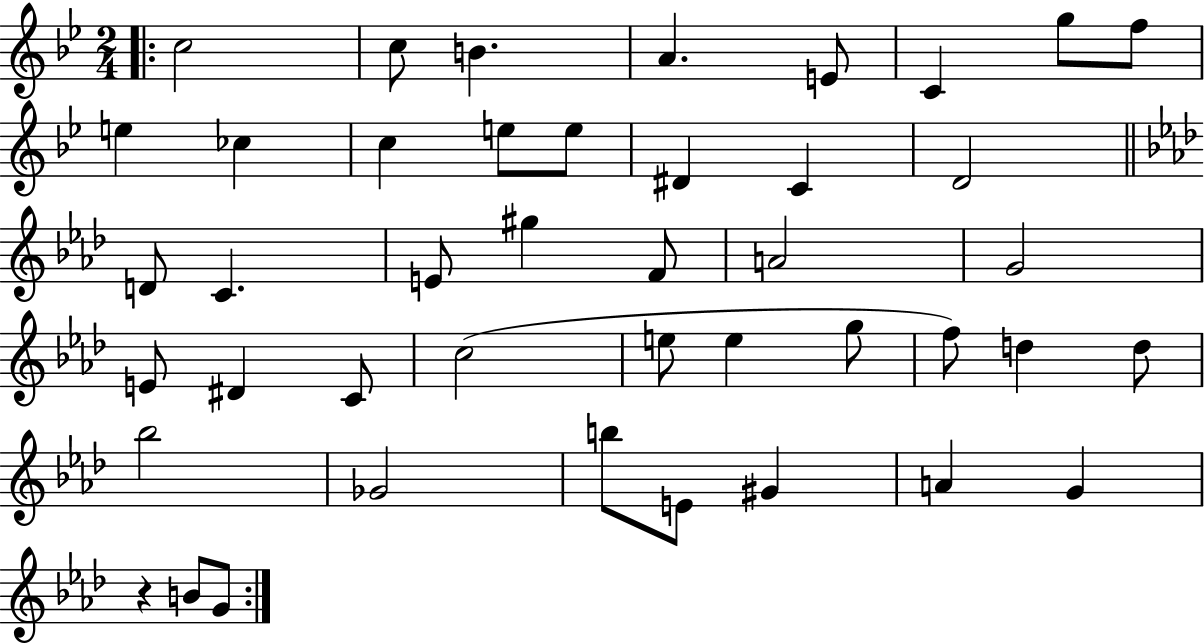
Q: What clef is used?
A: treble